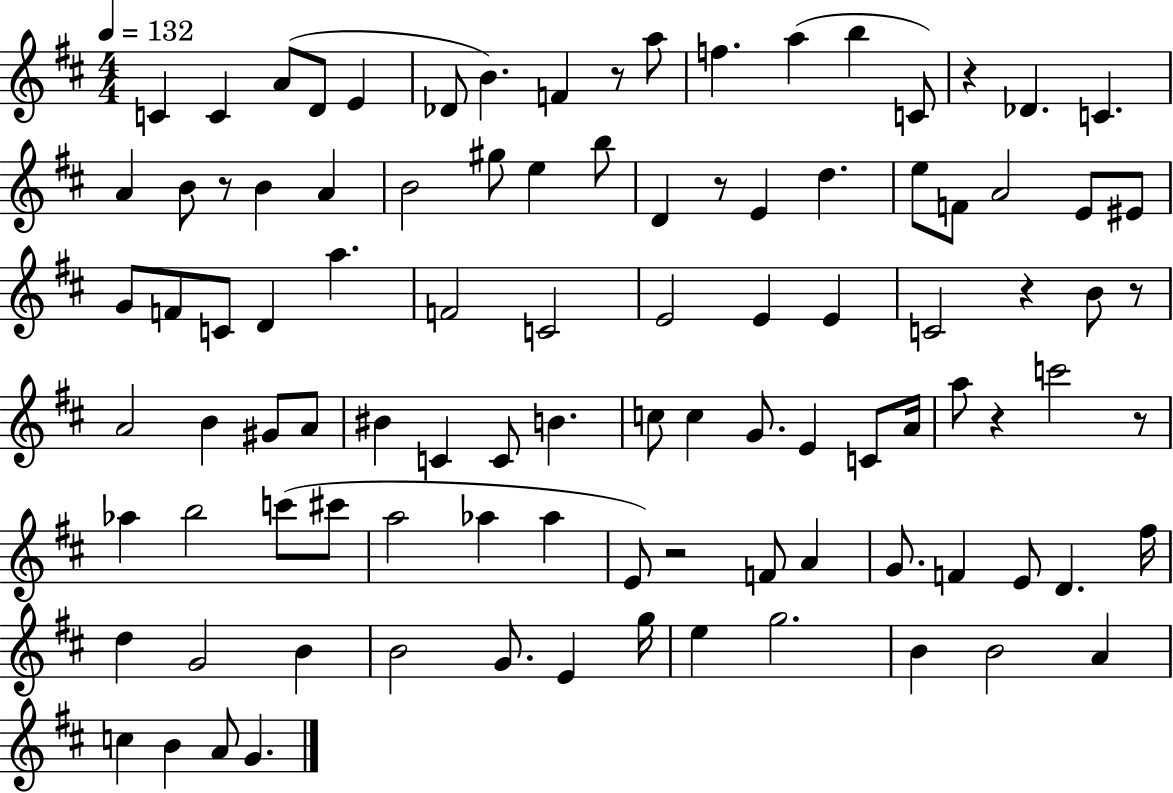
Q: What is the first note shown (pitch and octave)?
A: C4